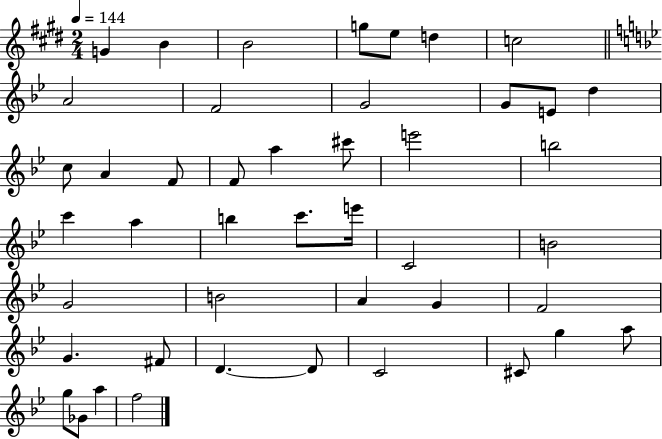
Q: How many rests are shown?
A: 0